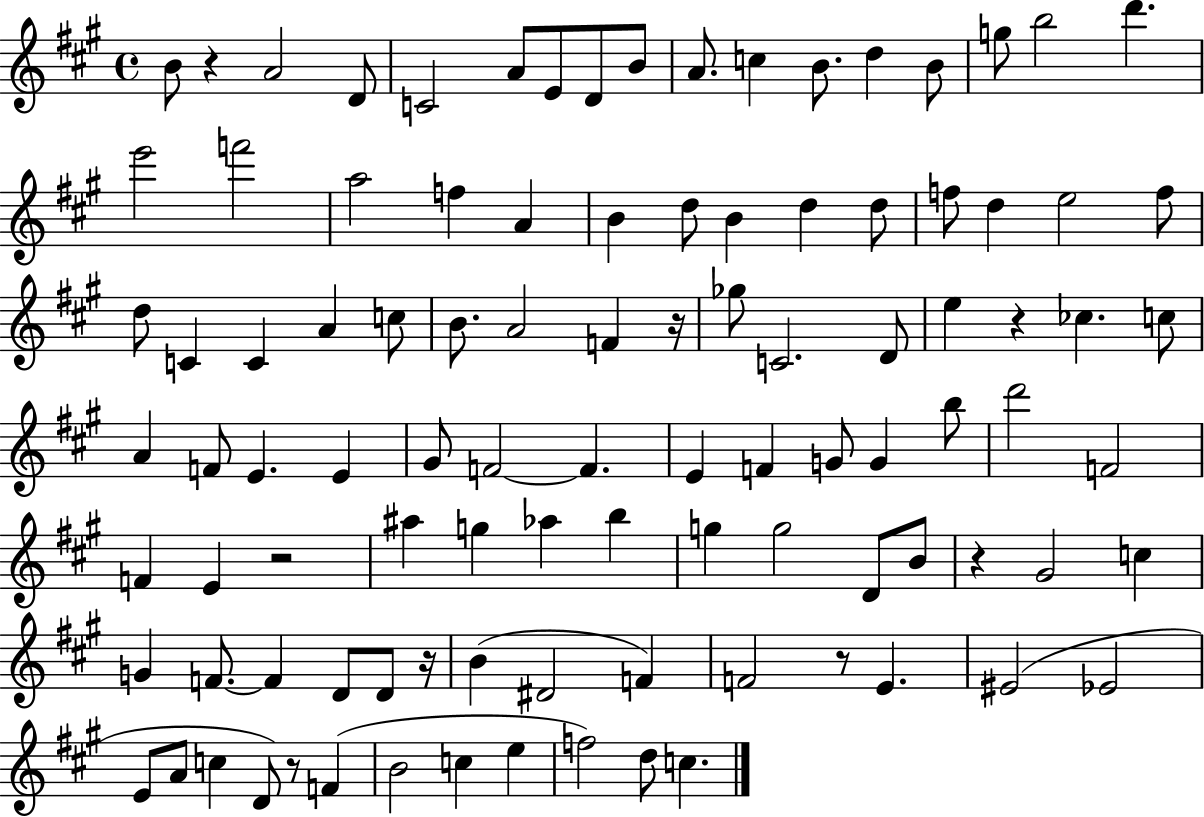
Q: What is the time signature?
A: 4/4